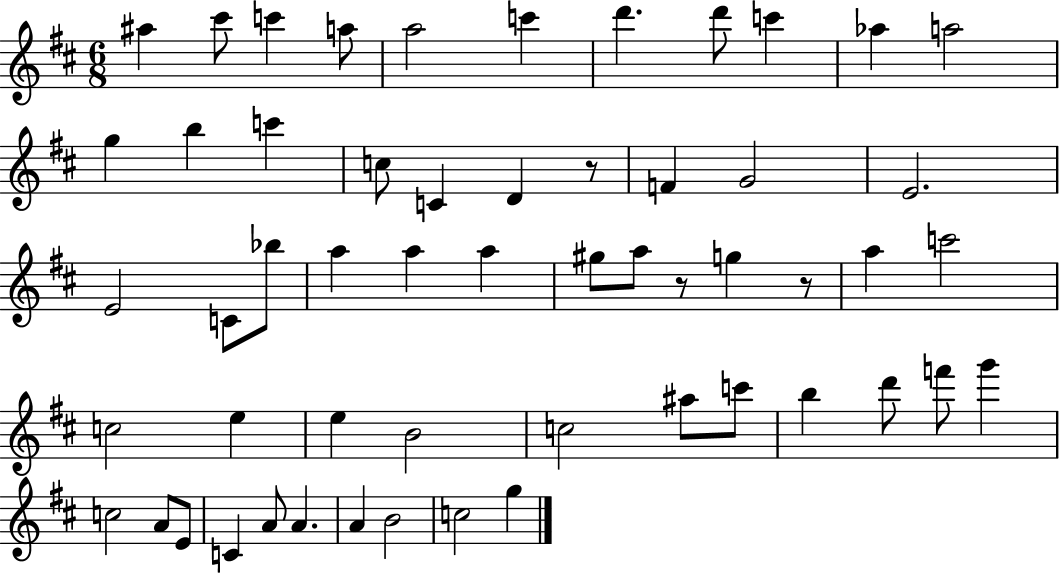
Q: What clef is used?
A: treble